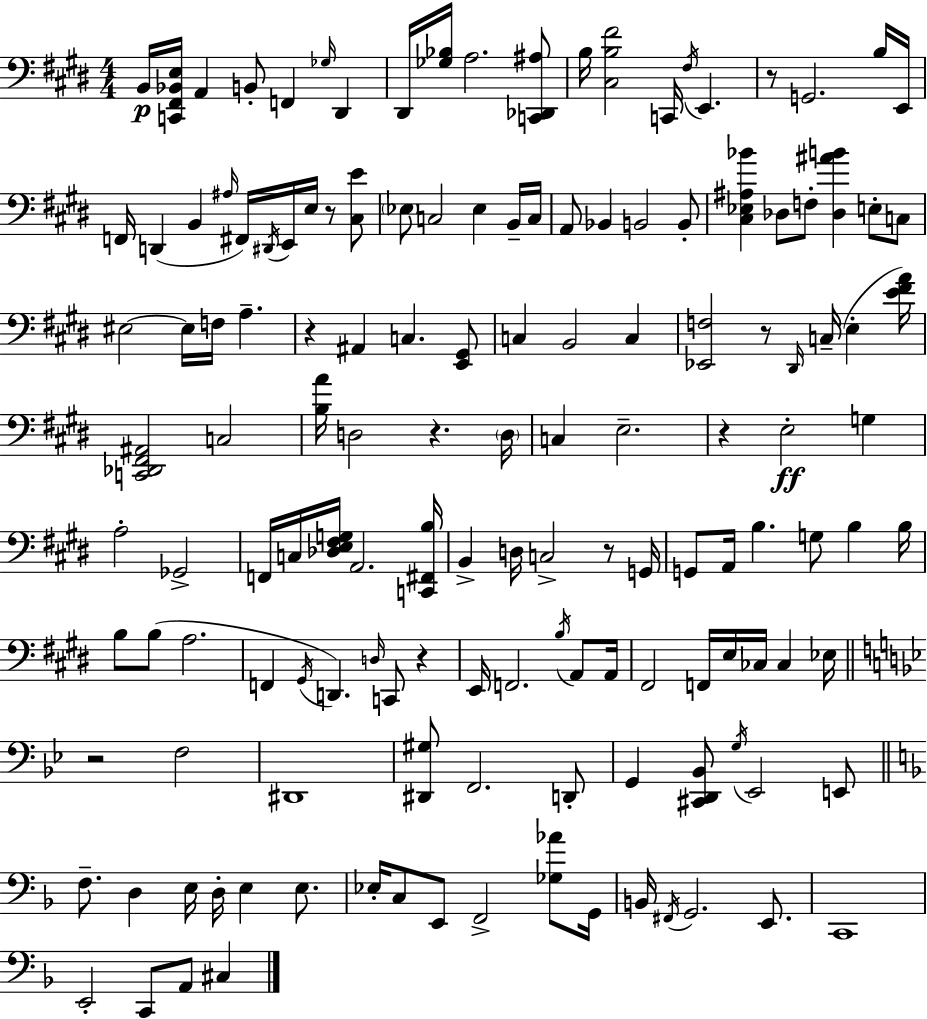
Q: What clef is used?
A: bass